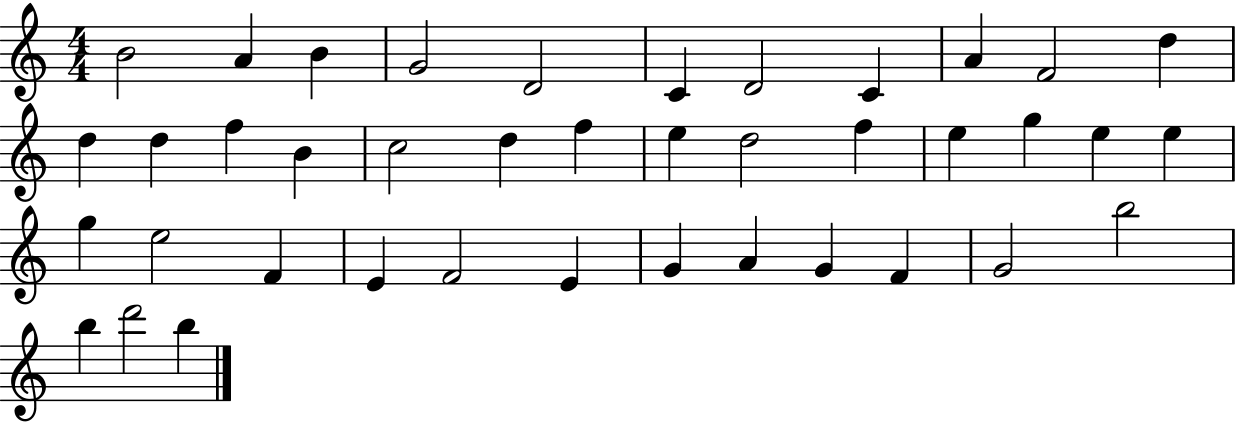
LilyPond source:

{
  \clef treble
  \numericTimeSignature
  \time 4/4
  \key c \major
  b'2 a'4 b'4 | g'2 d'2 | c'4 d'2 c'4 | a'4 f'2 d''4 | \break d''4 d''4 f''4 b'4 | c''2 d''4 f''4 | e''4 d''2 f''4 | e''4 g''4 e''4 e''4 | \break g''4 e''2 f'4 | e'4 f'2 e'4 | g'4 a'4 g'4 f'4 | g'2 b''2 | \break b''4 d'''2 b''4 | \bar "|."
}